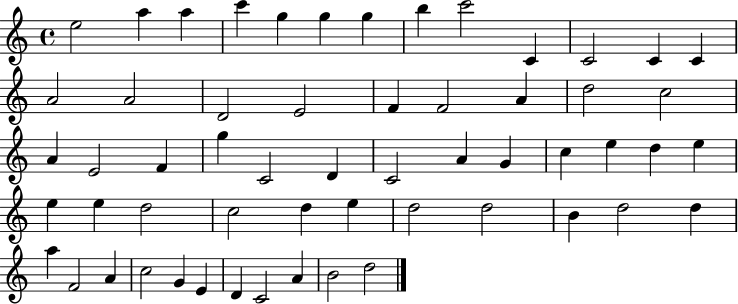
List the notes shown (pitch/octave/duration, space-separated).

E5/h A5/q A5/q C6/q G5/q G5/q G5/q B5/q C6/h C4/q C4/h C4/q C4/q A4/h A4/h D4/h E4/h F4/q F4/h A4/q D5/h C5/h A4/q E4/h F4/q G5/q C4/h D4/q C4/h A4/q G4/q C5/q E5/q D5/q E5/q E5/q E5/q D5/h C5/h D5/q E5/q D5/h D5/h B4/q D5/h D5/q A5/q F4/h A4/q C5/h G4/q E4/q D4/q C4/h A4/q B4/h D5/h